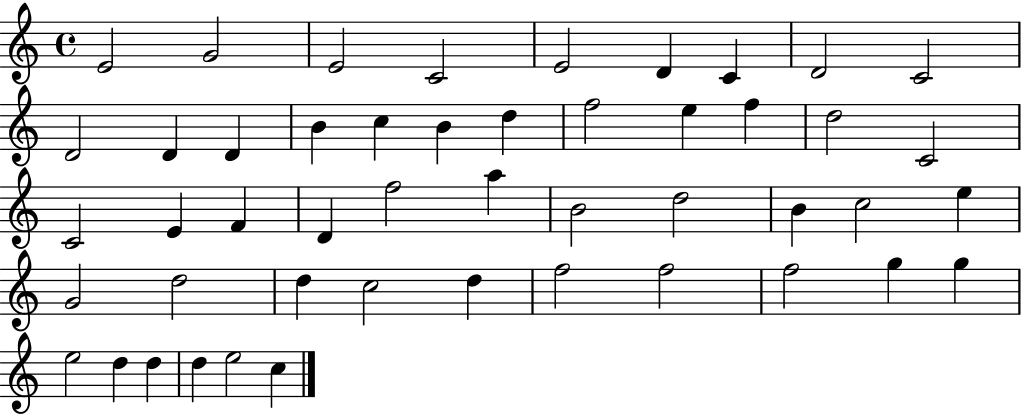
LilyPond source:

{
  \clef treble
  \time 4/4
  \defaultTimeSignature
  \key c \major
  e'2 g'2 | e'2 c'2 | e'2 d'4 c'4 | d'2 c'2 | \break d'2 d'4 d'4 | b'4 c''4 b'4 d''4 | f''2 e''4 f''4 | d''2 c'2 | \break c'2 e'4 f'4 | d'4 f''2 a''4 | b'2 d''2 | b'4 c''2 e''4 | \break g'2 d''2 | d''4 c''2 d''4 | f''2 f''2 | f''2 g''4 g''4 | \break e''2 d''4 d''4 | d''4 e''2 c''4 | \bar "|."
}